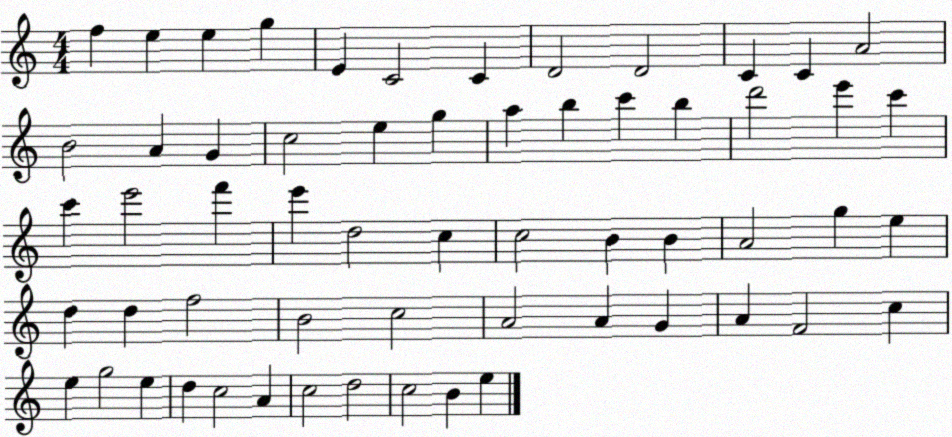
X:1
T:
M:4/4
L:1/8
K:C
f2 e2 e2 g2 | E2 C4 C2 | D4 D4 | C2 C2 A4 |
B4 A2 G2 | c4 e2 g2 | a2 b2 c'2 b2 | d'4 e'2 c'2 |
c'2 e'4 f'2 | e'2 d4 c2 | c4 B2 B2 | A4 g2 e2 |
d2 d2 f4 | B4 c4 | A4 A2 G2 | A2 F4 c2 |
e2 g4 e2 | d2 c4 A2 | c4 d4 | c4 B2 e2 |]